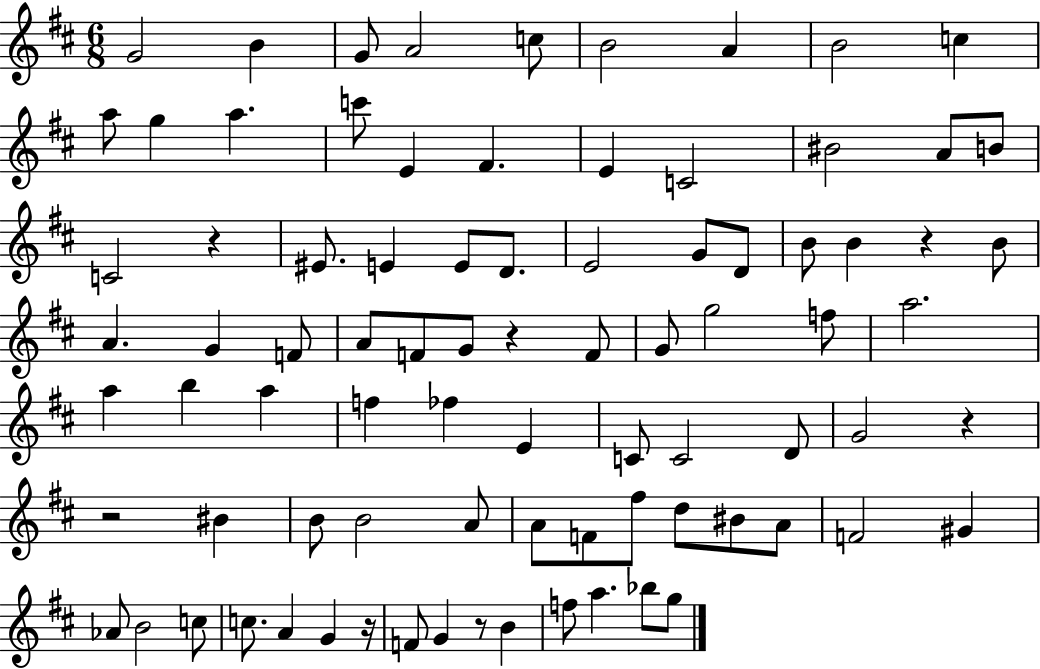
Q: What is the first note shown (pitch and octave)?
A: G4